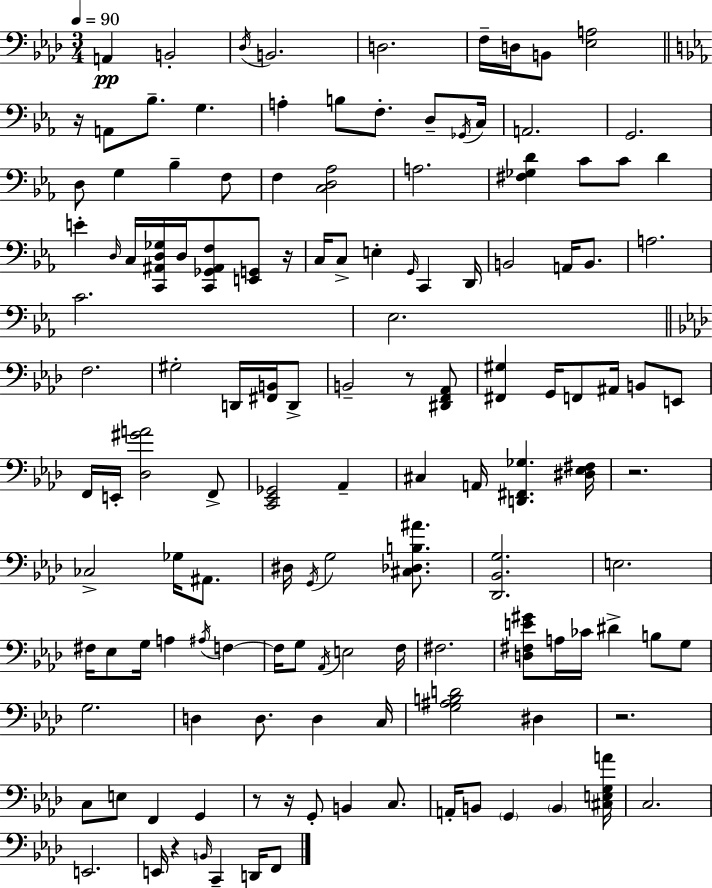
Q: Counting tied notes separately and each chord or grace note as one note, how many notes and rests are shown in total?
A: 134